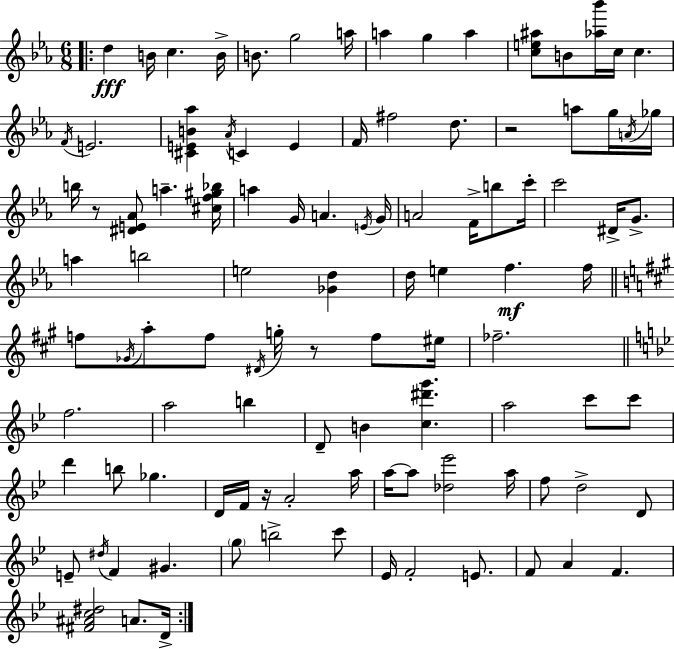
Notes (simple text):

D5/q B4/s C5/q. B4/s B4/e. G5/h A5/s A5/q G5/q A5/q [C5,E5,A#5]/e B4/e [Ab5,Bb6]/s C5/s C5/q. {F4/s} E4/h. [C#4,E4,B4,Ab5]/q {Ab4/s} C4/q E4/q F4/s F#5/h D5/e. R/h A5/e G5/s {A4/s} Gb5/s B5/s R/e [D#4,E4,Ab4]/e A5/q. [C#5,F5,G#5,Bb5]/s A5/q G4/s A4/q. {E4/s} G4/s A4/h F4/s B5/e C6/s C6/h D#4/s G4/e. A5/q B5/h E5/h [Gb4,D5]/q D5/s E5/q F5/q. F5/s F5/e {Gb4/s} A5/e F5/e {D#4/s} G5/s R/e F5/e E#5/s Fb5/h. F5/h. A5/h B5/q D4/e B4/q [C5,D#6,G6]/q. A5/h C6/e C6/e D6/q B5/e Gb5/q. D4/s F4/s R/s A4/h A5/s A5/s A5/e [Db5,Eb6]/h A5/s F5/e D5/h D4/e E4/e {D#5/s} F4/q G#4/q. G5/e B5/h C6/e Eb4/s F4/h E4/e. F4/e A4/q F4/q. [F#4,A#4,C5,D#5]/h A4/e. D4/s